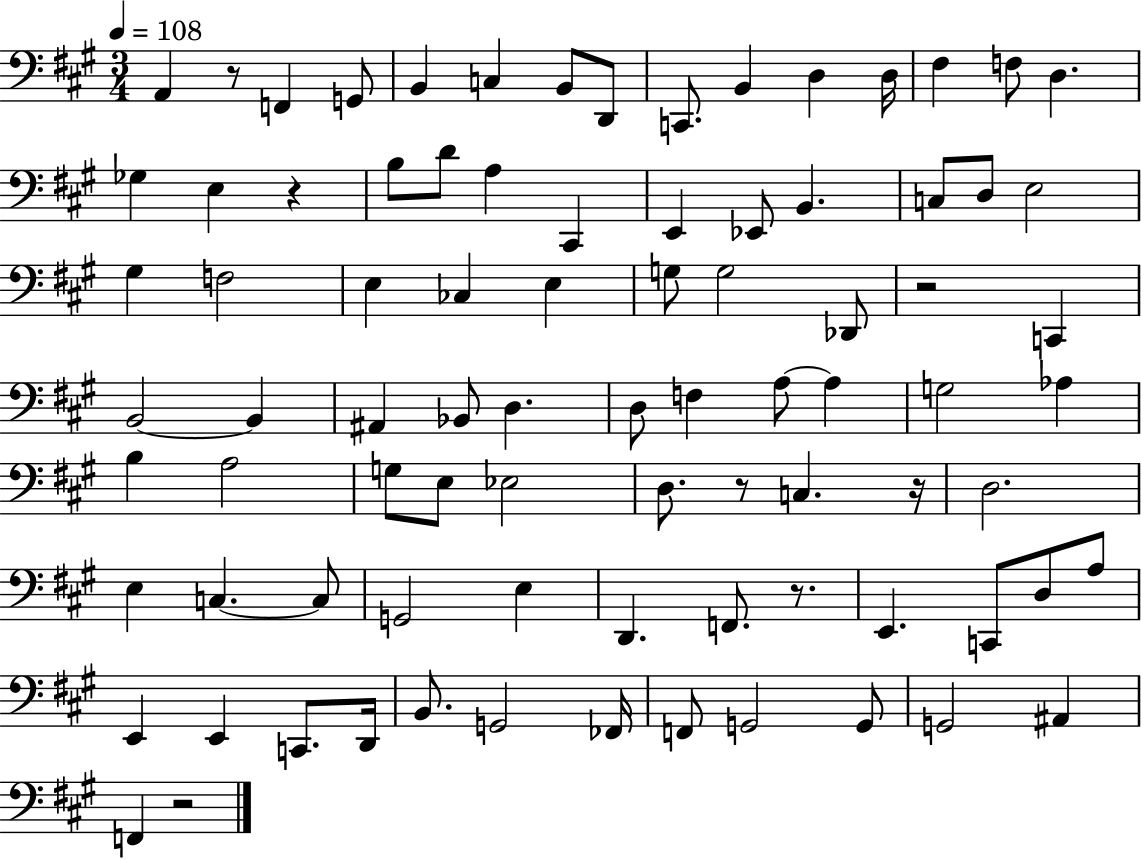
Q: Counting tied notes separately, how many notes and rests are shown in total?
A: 85